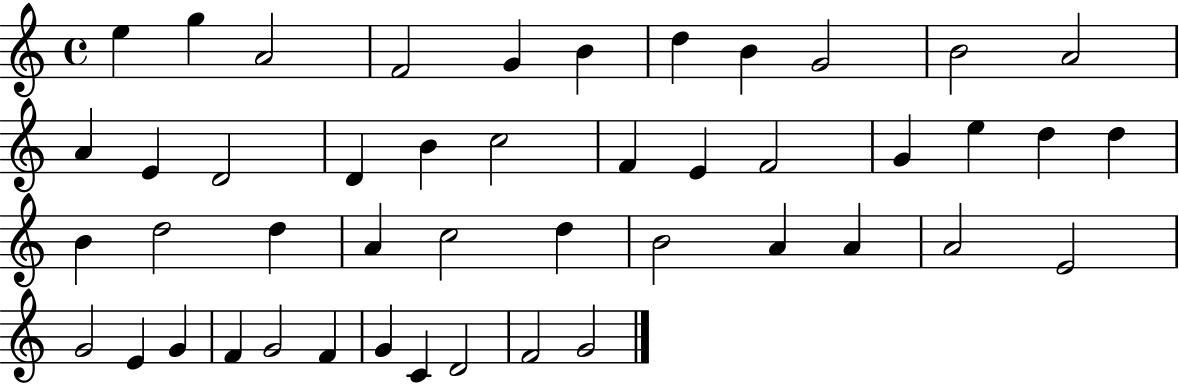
{
  \clef treble
  \time 4/4
  \defaultTimeSignature
  \key c \major
  e''4 g''4 a'2 | f'2 g'4 b'4 | d''4 b'4 g'2 | b'2 a'2 | \break a'4 e'4 d'2 | d'4 b'4 c''2 | f'4 e'4 f'2 | g'4 e''4 d''4 d''4 | \break b'4 d''2 d''4 | a'4 c''2 d''4 | b'2 a'4 a'4 | a'2 e'2 | \break g'2 e'4 g'4 | f'4 g'2 f'4 | g'4 c'4 d'2 | f'2 g'2 | \break \bar "|."
}